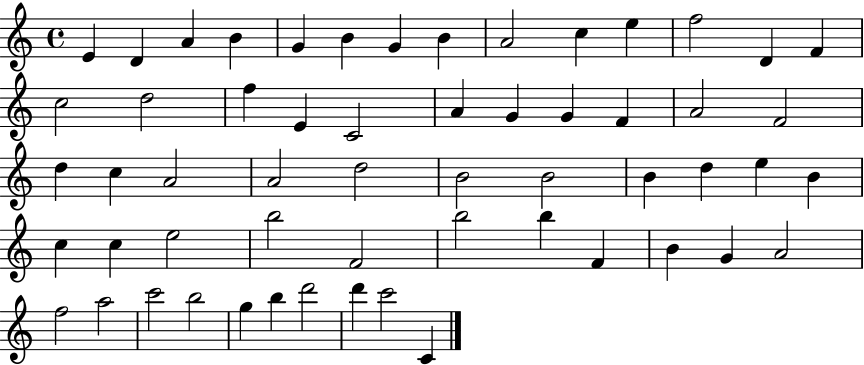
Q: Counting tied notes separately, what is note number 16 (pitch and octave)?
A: D5